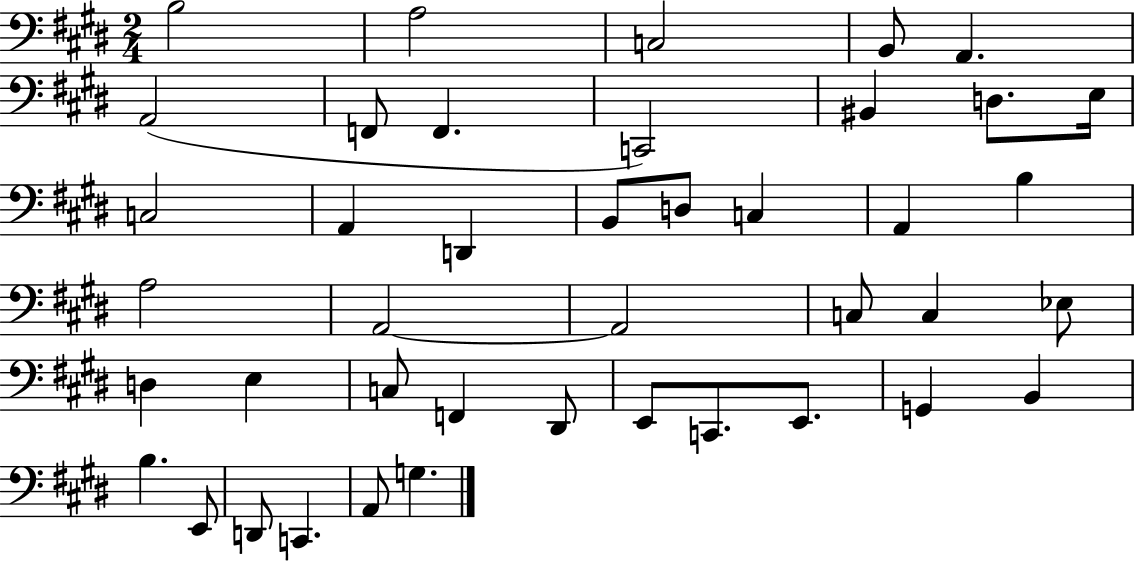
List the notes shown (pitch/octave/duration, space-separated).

B3/h A3/h C3/h B2/e A2/q. A2/h F2/e F2/q. C2/h B#2/q D3/e. E3/s C3/h A2/q D2/q B2/e D3/e C3/q A2/q B3/q A3/h A2/h A2/h C3/e C3/q Eb3/e D3/q E3/q C3/e F2/q D#2/e E2/e C2/e. E2/e. G2/q B2/q B3/q. E2/e D2/e C2/q. A2/e G3/q.